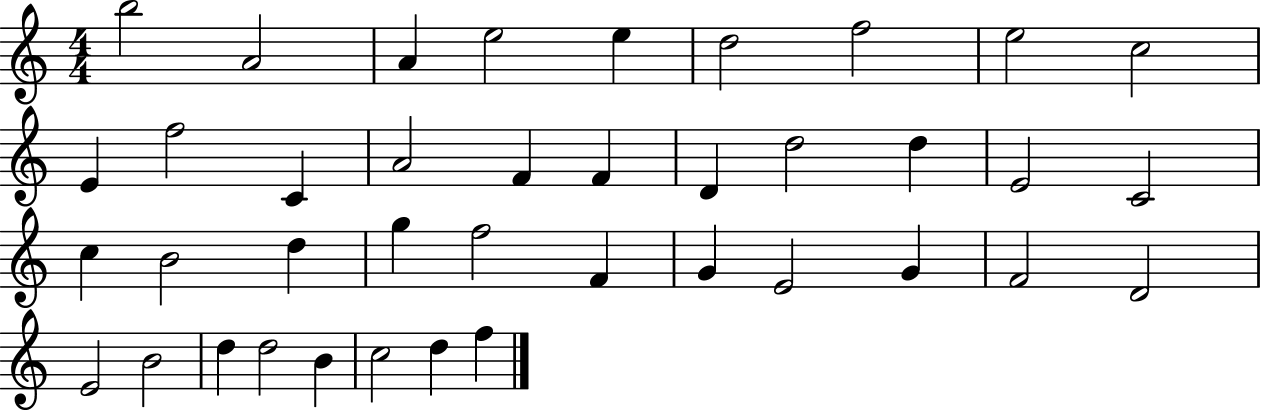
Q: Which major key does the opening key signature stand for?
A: C major